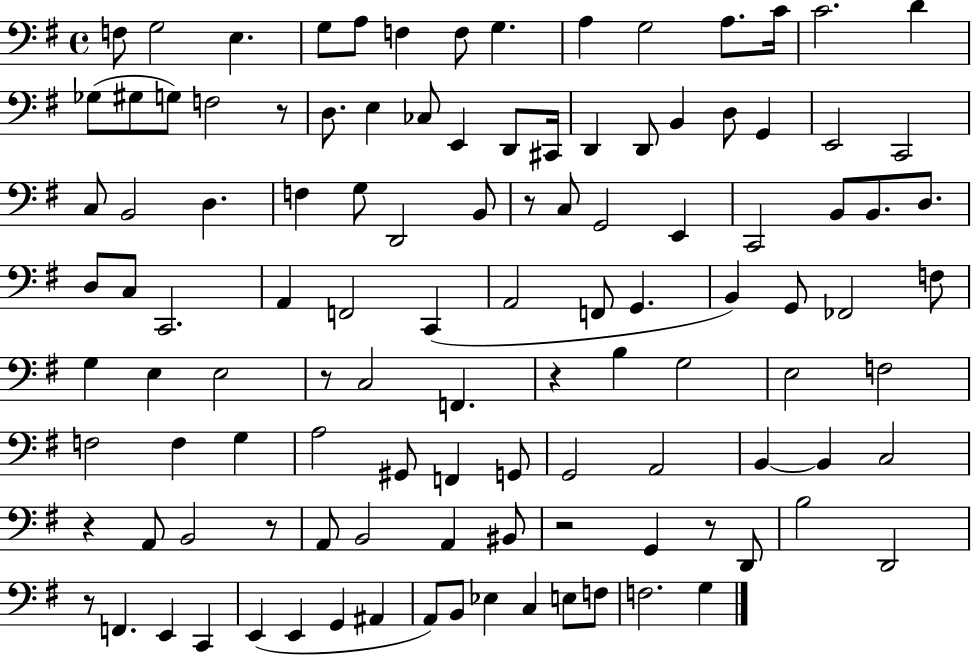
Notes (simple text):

F3/e G3/h E3/q. G3/e A3/e F3/q F3/e G3/q. A3/q G3/h A3/e. C4/s C4/h. D4/q Gb3/e G#3/e G3/e F3/h R/e D3/e. E3/q Cb3/e E2/q D2/e C#2/s D2/q D2/e B2/q D3/e G2/q E2/h C2/h C3/e B2/h D3/q. F3/q G3/e D2/h B2/e R/e C3/e G2/h E2/q C2/h B2/e B2/e. D3/e. D3/e C3/e C2/h. A2/q F2/h C2/q A2/h F2/e G2/q. B2/q G2/e Fb2/h F3/e G3/q E3/q E3/h R/e C3/h F2/q. R/q B3/q G3/h E3/h F3/h F3/h F3/q G3/q A3/h G#2/e F2/q G2/e G2/h A2/h B2/q B2/q C3/h R/q A2/e B2/h R/e A2/e B2/h A2/q B#2/e R/h G2/q R/e D2/e B3/h D2/h R/e F2/q. E2/q C2/q E2/q E2/q G2/q A#2/q A2/e B2/e Eb3/q C3/q E3/e F3/e F3/h. G3/q